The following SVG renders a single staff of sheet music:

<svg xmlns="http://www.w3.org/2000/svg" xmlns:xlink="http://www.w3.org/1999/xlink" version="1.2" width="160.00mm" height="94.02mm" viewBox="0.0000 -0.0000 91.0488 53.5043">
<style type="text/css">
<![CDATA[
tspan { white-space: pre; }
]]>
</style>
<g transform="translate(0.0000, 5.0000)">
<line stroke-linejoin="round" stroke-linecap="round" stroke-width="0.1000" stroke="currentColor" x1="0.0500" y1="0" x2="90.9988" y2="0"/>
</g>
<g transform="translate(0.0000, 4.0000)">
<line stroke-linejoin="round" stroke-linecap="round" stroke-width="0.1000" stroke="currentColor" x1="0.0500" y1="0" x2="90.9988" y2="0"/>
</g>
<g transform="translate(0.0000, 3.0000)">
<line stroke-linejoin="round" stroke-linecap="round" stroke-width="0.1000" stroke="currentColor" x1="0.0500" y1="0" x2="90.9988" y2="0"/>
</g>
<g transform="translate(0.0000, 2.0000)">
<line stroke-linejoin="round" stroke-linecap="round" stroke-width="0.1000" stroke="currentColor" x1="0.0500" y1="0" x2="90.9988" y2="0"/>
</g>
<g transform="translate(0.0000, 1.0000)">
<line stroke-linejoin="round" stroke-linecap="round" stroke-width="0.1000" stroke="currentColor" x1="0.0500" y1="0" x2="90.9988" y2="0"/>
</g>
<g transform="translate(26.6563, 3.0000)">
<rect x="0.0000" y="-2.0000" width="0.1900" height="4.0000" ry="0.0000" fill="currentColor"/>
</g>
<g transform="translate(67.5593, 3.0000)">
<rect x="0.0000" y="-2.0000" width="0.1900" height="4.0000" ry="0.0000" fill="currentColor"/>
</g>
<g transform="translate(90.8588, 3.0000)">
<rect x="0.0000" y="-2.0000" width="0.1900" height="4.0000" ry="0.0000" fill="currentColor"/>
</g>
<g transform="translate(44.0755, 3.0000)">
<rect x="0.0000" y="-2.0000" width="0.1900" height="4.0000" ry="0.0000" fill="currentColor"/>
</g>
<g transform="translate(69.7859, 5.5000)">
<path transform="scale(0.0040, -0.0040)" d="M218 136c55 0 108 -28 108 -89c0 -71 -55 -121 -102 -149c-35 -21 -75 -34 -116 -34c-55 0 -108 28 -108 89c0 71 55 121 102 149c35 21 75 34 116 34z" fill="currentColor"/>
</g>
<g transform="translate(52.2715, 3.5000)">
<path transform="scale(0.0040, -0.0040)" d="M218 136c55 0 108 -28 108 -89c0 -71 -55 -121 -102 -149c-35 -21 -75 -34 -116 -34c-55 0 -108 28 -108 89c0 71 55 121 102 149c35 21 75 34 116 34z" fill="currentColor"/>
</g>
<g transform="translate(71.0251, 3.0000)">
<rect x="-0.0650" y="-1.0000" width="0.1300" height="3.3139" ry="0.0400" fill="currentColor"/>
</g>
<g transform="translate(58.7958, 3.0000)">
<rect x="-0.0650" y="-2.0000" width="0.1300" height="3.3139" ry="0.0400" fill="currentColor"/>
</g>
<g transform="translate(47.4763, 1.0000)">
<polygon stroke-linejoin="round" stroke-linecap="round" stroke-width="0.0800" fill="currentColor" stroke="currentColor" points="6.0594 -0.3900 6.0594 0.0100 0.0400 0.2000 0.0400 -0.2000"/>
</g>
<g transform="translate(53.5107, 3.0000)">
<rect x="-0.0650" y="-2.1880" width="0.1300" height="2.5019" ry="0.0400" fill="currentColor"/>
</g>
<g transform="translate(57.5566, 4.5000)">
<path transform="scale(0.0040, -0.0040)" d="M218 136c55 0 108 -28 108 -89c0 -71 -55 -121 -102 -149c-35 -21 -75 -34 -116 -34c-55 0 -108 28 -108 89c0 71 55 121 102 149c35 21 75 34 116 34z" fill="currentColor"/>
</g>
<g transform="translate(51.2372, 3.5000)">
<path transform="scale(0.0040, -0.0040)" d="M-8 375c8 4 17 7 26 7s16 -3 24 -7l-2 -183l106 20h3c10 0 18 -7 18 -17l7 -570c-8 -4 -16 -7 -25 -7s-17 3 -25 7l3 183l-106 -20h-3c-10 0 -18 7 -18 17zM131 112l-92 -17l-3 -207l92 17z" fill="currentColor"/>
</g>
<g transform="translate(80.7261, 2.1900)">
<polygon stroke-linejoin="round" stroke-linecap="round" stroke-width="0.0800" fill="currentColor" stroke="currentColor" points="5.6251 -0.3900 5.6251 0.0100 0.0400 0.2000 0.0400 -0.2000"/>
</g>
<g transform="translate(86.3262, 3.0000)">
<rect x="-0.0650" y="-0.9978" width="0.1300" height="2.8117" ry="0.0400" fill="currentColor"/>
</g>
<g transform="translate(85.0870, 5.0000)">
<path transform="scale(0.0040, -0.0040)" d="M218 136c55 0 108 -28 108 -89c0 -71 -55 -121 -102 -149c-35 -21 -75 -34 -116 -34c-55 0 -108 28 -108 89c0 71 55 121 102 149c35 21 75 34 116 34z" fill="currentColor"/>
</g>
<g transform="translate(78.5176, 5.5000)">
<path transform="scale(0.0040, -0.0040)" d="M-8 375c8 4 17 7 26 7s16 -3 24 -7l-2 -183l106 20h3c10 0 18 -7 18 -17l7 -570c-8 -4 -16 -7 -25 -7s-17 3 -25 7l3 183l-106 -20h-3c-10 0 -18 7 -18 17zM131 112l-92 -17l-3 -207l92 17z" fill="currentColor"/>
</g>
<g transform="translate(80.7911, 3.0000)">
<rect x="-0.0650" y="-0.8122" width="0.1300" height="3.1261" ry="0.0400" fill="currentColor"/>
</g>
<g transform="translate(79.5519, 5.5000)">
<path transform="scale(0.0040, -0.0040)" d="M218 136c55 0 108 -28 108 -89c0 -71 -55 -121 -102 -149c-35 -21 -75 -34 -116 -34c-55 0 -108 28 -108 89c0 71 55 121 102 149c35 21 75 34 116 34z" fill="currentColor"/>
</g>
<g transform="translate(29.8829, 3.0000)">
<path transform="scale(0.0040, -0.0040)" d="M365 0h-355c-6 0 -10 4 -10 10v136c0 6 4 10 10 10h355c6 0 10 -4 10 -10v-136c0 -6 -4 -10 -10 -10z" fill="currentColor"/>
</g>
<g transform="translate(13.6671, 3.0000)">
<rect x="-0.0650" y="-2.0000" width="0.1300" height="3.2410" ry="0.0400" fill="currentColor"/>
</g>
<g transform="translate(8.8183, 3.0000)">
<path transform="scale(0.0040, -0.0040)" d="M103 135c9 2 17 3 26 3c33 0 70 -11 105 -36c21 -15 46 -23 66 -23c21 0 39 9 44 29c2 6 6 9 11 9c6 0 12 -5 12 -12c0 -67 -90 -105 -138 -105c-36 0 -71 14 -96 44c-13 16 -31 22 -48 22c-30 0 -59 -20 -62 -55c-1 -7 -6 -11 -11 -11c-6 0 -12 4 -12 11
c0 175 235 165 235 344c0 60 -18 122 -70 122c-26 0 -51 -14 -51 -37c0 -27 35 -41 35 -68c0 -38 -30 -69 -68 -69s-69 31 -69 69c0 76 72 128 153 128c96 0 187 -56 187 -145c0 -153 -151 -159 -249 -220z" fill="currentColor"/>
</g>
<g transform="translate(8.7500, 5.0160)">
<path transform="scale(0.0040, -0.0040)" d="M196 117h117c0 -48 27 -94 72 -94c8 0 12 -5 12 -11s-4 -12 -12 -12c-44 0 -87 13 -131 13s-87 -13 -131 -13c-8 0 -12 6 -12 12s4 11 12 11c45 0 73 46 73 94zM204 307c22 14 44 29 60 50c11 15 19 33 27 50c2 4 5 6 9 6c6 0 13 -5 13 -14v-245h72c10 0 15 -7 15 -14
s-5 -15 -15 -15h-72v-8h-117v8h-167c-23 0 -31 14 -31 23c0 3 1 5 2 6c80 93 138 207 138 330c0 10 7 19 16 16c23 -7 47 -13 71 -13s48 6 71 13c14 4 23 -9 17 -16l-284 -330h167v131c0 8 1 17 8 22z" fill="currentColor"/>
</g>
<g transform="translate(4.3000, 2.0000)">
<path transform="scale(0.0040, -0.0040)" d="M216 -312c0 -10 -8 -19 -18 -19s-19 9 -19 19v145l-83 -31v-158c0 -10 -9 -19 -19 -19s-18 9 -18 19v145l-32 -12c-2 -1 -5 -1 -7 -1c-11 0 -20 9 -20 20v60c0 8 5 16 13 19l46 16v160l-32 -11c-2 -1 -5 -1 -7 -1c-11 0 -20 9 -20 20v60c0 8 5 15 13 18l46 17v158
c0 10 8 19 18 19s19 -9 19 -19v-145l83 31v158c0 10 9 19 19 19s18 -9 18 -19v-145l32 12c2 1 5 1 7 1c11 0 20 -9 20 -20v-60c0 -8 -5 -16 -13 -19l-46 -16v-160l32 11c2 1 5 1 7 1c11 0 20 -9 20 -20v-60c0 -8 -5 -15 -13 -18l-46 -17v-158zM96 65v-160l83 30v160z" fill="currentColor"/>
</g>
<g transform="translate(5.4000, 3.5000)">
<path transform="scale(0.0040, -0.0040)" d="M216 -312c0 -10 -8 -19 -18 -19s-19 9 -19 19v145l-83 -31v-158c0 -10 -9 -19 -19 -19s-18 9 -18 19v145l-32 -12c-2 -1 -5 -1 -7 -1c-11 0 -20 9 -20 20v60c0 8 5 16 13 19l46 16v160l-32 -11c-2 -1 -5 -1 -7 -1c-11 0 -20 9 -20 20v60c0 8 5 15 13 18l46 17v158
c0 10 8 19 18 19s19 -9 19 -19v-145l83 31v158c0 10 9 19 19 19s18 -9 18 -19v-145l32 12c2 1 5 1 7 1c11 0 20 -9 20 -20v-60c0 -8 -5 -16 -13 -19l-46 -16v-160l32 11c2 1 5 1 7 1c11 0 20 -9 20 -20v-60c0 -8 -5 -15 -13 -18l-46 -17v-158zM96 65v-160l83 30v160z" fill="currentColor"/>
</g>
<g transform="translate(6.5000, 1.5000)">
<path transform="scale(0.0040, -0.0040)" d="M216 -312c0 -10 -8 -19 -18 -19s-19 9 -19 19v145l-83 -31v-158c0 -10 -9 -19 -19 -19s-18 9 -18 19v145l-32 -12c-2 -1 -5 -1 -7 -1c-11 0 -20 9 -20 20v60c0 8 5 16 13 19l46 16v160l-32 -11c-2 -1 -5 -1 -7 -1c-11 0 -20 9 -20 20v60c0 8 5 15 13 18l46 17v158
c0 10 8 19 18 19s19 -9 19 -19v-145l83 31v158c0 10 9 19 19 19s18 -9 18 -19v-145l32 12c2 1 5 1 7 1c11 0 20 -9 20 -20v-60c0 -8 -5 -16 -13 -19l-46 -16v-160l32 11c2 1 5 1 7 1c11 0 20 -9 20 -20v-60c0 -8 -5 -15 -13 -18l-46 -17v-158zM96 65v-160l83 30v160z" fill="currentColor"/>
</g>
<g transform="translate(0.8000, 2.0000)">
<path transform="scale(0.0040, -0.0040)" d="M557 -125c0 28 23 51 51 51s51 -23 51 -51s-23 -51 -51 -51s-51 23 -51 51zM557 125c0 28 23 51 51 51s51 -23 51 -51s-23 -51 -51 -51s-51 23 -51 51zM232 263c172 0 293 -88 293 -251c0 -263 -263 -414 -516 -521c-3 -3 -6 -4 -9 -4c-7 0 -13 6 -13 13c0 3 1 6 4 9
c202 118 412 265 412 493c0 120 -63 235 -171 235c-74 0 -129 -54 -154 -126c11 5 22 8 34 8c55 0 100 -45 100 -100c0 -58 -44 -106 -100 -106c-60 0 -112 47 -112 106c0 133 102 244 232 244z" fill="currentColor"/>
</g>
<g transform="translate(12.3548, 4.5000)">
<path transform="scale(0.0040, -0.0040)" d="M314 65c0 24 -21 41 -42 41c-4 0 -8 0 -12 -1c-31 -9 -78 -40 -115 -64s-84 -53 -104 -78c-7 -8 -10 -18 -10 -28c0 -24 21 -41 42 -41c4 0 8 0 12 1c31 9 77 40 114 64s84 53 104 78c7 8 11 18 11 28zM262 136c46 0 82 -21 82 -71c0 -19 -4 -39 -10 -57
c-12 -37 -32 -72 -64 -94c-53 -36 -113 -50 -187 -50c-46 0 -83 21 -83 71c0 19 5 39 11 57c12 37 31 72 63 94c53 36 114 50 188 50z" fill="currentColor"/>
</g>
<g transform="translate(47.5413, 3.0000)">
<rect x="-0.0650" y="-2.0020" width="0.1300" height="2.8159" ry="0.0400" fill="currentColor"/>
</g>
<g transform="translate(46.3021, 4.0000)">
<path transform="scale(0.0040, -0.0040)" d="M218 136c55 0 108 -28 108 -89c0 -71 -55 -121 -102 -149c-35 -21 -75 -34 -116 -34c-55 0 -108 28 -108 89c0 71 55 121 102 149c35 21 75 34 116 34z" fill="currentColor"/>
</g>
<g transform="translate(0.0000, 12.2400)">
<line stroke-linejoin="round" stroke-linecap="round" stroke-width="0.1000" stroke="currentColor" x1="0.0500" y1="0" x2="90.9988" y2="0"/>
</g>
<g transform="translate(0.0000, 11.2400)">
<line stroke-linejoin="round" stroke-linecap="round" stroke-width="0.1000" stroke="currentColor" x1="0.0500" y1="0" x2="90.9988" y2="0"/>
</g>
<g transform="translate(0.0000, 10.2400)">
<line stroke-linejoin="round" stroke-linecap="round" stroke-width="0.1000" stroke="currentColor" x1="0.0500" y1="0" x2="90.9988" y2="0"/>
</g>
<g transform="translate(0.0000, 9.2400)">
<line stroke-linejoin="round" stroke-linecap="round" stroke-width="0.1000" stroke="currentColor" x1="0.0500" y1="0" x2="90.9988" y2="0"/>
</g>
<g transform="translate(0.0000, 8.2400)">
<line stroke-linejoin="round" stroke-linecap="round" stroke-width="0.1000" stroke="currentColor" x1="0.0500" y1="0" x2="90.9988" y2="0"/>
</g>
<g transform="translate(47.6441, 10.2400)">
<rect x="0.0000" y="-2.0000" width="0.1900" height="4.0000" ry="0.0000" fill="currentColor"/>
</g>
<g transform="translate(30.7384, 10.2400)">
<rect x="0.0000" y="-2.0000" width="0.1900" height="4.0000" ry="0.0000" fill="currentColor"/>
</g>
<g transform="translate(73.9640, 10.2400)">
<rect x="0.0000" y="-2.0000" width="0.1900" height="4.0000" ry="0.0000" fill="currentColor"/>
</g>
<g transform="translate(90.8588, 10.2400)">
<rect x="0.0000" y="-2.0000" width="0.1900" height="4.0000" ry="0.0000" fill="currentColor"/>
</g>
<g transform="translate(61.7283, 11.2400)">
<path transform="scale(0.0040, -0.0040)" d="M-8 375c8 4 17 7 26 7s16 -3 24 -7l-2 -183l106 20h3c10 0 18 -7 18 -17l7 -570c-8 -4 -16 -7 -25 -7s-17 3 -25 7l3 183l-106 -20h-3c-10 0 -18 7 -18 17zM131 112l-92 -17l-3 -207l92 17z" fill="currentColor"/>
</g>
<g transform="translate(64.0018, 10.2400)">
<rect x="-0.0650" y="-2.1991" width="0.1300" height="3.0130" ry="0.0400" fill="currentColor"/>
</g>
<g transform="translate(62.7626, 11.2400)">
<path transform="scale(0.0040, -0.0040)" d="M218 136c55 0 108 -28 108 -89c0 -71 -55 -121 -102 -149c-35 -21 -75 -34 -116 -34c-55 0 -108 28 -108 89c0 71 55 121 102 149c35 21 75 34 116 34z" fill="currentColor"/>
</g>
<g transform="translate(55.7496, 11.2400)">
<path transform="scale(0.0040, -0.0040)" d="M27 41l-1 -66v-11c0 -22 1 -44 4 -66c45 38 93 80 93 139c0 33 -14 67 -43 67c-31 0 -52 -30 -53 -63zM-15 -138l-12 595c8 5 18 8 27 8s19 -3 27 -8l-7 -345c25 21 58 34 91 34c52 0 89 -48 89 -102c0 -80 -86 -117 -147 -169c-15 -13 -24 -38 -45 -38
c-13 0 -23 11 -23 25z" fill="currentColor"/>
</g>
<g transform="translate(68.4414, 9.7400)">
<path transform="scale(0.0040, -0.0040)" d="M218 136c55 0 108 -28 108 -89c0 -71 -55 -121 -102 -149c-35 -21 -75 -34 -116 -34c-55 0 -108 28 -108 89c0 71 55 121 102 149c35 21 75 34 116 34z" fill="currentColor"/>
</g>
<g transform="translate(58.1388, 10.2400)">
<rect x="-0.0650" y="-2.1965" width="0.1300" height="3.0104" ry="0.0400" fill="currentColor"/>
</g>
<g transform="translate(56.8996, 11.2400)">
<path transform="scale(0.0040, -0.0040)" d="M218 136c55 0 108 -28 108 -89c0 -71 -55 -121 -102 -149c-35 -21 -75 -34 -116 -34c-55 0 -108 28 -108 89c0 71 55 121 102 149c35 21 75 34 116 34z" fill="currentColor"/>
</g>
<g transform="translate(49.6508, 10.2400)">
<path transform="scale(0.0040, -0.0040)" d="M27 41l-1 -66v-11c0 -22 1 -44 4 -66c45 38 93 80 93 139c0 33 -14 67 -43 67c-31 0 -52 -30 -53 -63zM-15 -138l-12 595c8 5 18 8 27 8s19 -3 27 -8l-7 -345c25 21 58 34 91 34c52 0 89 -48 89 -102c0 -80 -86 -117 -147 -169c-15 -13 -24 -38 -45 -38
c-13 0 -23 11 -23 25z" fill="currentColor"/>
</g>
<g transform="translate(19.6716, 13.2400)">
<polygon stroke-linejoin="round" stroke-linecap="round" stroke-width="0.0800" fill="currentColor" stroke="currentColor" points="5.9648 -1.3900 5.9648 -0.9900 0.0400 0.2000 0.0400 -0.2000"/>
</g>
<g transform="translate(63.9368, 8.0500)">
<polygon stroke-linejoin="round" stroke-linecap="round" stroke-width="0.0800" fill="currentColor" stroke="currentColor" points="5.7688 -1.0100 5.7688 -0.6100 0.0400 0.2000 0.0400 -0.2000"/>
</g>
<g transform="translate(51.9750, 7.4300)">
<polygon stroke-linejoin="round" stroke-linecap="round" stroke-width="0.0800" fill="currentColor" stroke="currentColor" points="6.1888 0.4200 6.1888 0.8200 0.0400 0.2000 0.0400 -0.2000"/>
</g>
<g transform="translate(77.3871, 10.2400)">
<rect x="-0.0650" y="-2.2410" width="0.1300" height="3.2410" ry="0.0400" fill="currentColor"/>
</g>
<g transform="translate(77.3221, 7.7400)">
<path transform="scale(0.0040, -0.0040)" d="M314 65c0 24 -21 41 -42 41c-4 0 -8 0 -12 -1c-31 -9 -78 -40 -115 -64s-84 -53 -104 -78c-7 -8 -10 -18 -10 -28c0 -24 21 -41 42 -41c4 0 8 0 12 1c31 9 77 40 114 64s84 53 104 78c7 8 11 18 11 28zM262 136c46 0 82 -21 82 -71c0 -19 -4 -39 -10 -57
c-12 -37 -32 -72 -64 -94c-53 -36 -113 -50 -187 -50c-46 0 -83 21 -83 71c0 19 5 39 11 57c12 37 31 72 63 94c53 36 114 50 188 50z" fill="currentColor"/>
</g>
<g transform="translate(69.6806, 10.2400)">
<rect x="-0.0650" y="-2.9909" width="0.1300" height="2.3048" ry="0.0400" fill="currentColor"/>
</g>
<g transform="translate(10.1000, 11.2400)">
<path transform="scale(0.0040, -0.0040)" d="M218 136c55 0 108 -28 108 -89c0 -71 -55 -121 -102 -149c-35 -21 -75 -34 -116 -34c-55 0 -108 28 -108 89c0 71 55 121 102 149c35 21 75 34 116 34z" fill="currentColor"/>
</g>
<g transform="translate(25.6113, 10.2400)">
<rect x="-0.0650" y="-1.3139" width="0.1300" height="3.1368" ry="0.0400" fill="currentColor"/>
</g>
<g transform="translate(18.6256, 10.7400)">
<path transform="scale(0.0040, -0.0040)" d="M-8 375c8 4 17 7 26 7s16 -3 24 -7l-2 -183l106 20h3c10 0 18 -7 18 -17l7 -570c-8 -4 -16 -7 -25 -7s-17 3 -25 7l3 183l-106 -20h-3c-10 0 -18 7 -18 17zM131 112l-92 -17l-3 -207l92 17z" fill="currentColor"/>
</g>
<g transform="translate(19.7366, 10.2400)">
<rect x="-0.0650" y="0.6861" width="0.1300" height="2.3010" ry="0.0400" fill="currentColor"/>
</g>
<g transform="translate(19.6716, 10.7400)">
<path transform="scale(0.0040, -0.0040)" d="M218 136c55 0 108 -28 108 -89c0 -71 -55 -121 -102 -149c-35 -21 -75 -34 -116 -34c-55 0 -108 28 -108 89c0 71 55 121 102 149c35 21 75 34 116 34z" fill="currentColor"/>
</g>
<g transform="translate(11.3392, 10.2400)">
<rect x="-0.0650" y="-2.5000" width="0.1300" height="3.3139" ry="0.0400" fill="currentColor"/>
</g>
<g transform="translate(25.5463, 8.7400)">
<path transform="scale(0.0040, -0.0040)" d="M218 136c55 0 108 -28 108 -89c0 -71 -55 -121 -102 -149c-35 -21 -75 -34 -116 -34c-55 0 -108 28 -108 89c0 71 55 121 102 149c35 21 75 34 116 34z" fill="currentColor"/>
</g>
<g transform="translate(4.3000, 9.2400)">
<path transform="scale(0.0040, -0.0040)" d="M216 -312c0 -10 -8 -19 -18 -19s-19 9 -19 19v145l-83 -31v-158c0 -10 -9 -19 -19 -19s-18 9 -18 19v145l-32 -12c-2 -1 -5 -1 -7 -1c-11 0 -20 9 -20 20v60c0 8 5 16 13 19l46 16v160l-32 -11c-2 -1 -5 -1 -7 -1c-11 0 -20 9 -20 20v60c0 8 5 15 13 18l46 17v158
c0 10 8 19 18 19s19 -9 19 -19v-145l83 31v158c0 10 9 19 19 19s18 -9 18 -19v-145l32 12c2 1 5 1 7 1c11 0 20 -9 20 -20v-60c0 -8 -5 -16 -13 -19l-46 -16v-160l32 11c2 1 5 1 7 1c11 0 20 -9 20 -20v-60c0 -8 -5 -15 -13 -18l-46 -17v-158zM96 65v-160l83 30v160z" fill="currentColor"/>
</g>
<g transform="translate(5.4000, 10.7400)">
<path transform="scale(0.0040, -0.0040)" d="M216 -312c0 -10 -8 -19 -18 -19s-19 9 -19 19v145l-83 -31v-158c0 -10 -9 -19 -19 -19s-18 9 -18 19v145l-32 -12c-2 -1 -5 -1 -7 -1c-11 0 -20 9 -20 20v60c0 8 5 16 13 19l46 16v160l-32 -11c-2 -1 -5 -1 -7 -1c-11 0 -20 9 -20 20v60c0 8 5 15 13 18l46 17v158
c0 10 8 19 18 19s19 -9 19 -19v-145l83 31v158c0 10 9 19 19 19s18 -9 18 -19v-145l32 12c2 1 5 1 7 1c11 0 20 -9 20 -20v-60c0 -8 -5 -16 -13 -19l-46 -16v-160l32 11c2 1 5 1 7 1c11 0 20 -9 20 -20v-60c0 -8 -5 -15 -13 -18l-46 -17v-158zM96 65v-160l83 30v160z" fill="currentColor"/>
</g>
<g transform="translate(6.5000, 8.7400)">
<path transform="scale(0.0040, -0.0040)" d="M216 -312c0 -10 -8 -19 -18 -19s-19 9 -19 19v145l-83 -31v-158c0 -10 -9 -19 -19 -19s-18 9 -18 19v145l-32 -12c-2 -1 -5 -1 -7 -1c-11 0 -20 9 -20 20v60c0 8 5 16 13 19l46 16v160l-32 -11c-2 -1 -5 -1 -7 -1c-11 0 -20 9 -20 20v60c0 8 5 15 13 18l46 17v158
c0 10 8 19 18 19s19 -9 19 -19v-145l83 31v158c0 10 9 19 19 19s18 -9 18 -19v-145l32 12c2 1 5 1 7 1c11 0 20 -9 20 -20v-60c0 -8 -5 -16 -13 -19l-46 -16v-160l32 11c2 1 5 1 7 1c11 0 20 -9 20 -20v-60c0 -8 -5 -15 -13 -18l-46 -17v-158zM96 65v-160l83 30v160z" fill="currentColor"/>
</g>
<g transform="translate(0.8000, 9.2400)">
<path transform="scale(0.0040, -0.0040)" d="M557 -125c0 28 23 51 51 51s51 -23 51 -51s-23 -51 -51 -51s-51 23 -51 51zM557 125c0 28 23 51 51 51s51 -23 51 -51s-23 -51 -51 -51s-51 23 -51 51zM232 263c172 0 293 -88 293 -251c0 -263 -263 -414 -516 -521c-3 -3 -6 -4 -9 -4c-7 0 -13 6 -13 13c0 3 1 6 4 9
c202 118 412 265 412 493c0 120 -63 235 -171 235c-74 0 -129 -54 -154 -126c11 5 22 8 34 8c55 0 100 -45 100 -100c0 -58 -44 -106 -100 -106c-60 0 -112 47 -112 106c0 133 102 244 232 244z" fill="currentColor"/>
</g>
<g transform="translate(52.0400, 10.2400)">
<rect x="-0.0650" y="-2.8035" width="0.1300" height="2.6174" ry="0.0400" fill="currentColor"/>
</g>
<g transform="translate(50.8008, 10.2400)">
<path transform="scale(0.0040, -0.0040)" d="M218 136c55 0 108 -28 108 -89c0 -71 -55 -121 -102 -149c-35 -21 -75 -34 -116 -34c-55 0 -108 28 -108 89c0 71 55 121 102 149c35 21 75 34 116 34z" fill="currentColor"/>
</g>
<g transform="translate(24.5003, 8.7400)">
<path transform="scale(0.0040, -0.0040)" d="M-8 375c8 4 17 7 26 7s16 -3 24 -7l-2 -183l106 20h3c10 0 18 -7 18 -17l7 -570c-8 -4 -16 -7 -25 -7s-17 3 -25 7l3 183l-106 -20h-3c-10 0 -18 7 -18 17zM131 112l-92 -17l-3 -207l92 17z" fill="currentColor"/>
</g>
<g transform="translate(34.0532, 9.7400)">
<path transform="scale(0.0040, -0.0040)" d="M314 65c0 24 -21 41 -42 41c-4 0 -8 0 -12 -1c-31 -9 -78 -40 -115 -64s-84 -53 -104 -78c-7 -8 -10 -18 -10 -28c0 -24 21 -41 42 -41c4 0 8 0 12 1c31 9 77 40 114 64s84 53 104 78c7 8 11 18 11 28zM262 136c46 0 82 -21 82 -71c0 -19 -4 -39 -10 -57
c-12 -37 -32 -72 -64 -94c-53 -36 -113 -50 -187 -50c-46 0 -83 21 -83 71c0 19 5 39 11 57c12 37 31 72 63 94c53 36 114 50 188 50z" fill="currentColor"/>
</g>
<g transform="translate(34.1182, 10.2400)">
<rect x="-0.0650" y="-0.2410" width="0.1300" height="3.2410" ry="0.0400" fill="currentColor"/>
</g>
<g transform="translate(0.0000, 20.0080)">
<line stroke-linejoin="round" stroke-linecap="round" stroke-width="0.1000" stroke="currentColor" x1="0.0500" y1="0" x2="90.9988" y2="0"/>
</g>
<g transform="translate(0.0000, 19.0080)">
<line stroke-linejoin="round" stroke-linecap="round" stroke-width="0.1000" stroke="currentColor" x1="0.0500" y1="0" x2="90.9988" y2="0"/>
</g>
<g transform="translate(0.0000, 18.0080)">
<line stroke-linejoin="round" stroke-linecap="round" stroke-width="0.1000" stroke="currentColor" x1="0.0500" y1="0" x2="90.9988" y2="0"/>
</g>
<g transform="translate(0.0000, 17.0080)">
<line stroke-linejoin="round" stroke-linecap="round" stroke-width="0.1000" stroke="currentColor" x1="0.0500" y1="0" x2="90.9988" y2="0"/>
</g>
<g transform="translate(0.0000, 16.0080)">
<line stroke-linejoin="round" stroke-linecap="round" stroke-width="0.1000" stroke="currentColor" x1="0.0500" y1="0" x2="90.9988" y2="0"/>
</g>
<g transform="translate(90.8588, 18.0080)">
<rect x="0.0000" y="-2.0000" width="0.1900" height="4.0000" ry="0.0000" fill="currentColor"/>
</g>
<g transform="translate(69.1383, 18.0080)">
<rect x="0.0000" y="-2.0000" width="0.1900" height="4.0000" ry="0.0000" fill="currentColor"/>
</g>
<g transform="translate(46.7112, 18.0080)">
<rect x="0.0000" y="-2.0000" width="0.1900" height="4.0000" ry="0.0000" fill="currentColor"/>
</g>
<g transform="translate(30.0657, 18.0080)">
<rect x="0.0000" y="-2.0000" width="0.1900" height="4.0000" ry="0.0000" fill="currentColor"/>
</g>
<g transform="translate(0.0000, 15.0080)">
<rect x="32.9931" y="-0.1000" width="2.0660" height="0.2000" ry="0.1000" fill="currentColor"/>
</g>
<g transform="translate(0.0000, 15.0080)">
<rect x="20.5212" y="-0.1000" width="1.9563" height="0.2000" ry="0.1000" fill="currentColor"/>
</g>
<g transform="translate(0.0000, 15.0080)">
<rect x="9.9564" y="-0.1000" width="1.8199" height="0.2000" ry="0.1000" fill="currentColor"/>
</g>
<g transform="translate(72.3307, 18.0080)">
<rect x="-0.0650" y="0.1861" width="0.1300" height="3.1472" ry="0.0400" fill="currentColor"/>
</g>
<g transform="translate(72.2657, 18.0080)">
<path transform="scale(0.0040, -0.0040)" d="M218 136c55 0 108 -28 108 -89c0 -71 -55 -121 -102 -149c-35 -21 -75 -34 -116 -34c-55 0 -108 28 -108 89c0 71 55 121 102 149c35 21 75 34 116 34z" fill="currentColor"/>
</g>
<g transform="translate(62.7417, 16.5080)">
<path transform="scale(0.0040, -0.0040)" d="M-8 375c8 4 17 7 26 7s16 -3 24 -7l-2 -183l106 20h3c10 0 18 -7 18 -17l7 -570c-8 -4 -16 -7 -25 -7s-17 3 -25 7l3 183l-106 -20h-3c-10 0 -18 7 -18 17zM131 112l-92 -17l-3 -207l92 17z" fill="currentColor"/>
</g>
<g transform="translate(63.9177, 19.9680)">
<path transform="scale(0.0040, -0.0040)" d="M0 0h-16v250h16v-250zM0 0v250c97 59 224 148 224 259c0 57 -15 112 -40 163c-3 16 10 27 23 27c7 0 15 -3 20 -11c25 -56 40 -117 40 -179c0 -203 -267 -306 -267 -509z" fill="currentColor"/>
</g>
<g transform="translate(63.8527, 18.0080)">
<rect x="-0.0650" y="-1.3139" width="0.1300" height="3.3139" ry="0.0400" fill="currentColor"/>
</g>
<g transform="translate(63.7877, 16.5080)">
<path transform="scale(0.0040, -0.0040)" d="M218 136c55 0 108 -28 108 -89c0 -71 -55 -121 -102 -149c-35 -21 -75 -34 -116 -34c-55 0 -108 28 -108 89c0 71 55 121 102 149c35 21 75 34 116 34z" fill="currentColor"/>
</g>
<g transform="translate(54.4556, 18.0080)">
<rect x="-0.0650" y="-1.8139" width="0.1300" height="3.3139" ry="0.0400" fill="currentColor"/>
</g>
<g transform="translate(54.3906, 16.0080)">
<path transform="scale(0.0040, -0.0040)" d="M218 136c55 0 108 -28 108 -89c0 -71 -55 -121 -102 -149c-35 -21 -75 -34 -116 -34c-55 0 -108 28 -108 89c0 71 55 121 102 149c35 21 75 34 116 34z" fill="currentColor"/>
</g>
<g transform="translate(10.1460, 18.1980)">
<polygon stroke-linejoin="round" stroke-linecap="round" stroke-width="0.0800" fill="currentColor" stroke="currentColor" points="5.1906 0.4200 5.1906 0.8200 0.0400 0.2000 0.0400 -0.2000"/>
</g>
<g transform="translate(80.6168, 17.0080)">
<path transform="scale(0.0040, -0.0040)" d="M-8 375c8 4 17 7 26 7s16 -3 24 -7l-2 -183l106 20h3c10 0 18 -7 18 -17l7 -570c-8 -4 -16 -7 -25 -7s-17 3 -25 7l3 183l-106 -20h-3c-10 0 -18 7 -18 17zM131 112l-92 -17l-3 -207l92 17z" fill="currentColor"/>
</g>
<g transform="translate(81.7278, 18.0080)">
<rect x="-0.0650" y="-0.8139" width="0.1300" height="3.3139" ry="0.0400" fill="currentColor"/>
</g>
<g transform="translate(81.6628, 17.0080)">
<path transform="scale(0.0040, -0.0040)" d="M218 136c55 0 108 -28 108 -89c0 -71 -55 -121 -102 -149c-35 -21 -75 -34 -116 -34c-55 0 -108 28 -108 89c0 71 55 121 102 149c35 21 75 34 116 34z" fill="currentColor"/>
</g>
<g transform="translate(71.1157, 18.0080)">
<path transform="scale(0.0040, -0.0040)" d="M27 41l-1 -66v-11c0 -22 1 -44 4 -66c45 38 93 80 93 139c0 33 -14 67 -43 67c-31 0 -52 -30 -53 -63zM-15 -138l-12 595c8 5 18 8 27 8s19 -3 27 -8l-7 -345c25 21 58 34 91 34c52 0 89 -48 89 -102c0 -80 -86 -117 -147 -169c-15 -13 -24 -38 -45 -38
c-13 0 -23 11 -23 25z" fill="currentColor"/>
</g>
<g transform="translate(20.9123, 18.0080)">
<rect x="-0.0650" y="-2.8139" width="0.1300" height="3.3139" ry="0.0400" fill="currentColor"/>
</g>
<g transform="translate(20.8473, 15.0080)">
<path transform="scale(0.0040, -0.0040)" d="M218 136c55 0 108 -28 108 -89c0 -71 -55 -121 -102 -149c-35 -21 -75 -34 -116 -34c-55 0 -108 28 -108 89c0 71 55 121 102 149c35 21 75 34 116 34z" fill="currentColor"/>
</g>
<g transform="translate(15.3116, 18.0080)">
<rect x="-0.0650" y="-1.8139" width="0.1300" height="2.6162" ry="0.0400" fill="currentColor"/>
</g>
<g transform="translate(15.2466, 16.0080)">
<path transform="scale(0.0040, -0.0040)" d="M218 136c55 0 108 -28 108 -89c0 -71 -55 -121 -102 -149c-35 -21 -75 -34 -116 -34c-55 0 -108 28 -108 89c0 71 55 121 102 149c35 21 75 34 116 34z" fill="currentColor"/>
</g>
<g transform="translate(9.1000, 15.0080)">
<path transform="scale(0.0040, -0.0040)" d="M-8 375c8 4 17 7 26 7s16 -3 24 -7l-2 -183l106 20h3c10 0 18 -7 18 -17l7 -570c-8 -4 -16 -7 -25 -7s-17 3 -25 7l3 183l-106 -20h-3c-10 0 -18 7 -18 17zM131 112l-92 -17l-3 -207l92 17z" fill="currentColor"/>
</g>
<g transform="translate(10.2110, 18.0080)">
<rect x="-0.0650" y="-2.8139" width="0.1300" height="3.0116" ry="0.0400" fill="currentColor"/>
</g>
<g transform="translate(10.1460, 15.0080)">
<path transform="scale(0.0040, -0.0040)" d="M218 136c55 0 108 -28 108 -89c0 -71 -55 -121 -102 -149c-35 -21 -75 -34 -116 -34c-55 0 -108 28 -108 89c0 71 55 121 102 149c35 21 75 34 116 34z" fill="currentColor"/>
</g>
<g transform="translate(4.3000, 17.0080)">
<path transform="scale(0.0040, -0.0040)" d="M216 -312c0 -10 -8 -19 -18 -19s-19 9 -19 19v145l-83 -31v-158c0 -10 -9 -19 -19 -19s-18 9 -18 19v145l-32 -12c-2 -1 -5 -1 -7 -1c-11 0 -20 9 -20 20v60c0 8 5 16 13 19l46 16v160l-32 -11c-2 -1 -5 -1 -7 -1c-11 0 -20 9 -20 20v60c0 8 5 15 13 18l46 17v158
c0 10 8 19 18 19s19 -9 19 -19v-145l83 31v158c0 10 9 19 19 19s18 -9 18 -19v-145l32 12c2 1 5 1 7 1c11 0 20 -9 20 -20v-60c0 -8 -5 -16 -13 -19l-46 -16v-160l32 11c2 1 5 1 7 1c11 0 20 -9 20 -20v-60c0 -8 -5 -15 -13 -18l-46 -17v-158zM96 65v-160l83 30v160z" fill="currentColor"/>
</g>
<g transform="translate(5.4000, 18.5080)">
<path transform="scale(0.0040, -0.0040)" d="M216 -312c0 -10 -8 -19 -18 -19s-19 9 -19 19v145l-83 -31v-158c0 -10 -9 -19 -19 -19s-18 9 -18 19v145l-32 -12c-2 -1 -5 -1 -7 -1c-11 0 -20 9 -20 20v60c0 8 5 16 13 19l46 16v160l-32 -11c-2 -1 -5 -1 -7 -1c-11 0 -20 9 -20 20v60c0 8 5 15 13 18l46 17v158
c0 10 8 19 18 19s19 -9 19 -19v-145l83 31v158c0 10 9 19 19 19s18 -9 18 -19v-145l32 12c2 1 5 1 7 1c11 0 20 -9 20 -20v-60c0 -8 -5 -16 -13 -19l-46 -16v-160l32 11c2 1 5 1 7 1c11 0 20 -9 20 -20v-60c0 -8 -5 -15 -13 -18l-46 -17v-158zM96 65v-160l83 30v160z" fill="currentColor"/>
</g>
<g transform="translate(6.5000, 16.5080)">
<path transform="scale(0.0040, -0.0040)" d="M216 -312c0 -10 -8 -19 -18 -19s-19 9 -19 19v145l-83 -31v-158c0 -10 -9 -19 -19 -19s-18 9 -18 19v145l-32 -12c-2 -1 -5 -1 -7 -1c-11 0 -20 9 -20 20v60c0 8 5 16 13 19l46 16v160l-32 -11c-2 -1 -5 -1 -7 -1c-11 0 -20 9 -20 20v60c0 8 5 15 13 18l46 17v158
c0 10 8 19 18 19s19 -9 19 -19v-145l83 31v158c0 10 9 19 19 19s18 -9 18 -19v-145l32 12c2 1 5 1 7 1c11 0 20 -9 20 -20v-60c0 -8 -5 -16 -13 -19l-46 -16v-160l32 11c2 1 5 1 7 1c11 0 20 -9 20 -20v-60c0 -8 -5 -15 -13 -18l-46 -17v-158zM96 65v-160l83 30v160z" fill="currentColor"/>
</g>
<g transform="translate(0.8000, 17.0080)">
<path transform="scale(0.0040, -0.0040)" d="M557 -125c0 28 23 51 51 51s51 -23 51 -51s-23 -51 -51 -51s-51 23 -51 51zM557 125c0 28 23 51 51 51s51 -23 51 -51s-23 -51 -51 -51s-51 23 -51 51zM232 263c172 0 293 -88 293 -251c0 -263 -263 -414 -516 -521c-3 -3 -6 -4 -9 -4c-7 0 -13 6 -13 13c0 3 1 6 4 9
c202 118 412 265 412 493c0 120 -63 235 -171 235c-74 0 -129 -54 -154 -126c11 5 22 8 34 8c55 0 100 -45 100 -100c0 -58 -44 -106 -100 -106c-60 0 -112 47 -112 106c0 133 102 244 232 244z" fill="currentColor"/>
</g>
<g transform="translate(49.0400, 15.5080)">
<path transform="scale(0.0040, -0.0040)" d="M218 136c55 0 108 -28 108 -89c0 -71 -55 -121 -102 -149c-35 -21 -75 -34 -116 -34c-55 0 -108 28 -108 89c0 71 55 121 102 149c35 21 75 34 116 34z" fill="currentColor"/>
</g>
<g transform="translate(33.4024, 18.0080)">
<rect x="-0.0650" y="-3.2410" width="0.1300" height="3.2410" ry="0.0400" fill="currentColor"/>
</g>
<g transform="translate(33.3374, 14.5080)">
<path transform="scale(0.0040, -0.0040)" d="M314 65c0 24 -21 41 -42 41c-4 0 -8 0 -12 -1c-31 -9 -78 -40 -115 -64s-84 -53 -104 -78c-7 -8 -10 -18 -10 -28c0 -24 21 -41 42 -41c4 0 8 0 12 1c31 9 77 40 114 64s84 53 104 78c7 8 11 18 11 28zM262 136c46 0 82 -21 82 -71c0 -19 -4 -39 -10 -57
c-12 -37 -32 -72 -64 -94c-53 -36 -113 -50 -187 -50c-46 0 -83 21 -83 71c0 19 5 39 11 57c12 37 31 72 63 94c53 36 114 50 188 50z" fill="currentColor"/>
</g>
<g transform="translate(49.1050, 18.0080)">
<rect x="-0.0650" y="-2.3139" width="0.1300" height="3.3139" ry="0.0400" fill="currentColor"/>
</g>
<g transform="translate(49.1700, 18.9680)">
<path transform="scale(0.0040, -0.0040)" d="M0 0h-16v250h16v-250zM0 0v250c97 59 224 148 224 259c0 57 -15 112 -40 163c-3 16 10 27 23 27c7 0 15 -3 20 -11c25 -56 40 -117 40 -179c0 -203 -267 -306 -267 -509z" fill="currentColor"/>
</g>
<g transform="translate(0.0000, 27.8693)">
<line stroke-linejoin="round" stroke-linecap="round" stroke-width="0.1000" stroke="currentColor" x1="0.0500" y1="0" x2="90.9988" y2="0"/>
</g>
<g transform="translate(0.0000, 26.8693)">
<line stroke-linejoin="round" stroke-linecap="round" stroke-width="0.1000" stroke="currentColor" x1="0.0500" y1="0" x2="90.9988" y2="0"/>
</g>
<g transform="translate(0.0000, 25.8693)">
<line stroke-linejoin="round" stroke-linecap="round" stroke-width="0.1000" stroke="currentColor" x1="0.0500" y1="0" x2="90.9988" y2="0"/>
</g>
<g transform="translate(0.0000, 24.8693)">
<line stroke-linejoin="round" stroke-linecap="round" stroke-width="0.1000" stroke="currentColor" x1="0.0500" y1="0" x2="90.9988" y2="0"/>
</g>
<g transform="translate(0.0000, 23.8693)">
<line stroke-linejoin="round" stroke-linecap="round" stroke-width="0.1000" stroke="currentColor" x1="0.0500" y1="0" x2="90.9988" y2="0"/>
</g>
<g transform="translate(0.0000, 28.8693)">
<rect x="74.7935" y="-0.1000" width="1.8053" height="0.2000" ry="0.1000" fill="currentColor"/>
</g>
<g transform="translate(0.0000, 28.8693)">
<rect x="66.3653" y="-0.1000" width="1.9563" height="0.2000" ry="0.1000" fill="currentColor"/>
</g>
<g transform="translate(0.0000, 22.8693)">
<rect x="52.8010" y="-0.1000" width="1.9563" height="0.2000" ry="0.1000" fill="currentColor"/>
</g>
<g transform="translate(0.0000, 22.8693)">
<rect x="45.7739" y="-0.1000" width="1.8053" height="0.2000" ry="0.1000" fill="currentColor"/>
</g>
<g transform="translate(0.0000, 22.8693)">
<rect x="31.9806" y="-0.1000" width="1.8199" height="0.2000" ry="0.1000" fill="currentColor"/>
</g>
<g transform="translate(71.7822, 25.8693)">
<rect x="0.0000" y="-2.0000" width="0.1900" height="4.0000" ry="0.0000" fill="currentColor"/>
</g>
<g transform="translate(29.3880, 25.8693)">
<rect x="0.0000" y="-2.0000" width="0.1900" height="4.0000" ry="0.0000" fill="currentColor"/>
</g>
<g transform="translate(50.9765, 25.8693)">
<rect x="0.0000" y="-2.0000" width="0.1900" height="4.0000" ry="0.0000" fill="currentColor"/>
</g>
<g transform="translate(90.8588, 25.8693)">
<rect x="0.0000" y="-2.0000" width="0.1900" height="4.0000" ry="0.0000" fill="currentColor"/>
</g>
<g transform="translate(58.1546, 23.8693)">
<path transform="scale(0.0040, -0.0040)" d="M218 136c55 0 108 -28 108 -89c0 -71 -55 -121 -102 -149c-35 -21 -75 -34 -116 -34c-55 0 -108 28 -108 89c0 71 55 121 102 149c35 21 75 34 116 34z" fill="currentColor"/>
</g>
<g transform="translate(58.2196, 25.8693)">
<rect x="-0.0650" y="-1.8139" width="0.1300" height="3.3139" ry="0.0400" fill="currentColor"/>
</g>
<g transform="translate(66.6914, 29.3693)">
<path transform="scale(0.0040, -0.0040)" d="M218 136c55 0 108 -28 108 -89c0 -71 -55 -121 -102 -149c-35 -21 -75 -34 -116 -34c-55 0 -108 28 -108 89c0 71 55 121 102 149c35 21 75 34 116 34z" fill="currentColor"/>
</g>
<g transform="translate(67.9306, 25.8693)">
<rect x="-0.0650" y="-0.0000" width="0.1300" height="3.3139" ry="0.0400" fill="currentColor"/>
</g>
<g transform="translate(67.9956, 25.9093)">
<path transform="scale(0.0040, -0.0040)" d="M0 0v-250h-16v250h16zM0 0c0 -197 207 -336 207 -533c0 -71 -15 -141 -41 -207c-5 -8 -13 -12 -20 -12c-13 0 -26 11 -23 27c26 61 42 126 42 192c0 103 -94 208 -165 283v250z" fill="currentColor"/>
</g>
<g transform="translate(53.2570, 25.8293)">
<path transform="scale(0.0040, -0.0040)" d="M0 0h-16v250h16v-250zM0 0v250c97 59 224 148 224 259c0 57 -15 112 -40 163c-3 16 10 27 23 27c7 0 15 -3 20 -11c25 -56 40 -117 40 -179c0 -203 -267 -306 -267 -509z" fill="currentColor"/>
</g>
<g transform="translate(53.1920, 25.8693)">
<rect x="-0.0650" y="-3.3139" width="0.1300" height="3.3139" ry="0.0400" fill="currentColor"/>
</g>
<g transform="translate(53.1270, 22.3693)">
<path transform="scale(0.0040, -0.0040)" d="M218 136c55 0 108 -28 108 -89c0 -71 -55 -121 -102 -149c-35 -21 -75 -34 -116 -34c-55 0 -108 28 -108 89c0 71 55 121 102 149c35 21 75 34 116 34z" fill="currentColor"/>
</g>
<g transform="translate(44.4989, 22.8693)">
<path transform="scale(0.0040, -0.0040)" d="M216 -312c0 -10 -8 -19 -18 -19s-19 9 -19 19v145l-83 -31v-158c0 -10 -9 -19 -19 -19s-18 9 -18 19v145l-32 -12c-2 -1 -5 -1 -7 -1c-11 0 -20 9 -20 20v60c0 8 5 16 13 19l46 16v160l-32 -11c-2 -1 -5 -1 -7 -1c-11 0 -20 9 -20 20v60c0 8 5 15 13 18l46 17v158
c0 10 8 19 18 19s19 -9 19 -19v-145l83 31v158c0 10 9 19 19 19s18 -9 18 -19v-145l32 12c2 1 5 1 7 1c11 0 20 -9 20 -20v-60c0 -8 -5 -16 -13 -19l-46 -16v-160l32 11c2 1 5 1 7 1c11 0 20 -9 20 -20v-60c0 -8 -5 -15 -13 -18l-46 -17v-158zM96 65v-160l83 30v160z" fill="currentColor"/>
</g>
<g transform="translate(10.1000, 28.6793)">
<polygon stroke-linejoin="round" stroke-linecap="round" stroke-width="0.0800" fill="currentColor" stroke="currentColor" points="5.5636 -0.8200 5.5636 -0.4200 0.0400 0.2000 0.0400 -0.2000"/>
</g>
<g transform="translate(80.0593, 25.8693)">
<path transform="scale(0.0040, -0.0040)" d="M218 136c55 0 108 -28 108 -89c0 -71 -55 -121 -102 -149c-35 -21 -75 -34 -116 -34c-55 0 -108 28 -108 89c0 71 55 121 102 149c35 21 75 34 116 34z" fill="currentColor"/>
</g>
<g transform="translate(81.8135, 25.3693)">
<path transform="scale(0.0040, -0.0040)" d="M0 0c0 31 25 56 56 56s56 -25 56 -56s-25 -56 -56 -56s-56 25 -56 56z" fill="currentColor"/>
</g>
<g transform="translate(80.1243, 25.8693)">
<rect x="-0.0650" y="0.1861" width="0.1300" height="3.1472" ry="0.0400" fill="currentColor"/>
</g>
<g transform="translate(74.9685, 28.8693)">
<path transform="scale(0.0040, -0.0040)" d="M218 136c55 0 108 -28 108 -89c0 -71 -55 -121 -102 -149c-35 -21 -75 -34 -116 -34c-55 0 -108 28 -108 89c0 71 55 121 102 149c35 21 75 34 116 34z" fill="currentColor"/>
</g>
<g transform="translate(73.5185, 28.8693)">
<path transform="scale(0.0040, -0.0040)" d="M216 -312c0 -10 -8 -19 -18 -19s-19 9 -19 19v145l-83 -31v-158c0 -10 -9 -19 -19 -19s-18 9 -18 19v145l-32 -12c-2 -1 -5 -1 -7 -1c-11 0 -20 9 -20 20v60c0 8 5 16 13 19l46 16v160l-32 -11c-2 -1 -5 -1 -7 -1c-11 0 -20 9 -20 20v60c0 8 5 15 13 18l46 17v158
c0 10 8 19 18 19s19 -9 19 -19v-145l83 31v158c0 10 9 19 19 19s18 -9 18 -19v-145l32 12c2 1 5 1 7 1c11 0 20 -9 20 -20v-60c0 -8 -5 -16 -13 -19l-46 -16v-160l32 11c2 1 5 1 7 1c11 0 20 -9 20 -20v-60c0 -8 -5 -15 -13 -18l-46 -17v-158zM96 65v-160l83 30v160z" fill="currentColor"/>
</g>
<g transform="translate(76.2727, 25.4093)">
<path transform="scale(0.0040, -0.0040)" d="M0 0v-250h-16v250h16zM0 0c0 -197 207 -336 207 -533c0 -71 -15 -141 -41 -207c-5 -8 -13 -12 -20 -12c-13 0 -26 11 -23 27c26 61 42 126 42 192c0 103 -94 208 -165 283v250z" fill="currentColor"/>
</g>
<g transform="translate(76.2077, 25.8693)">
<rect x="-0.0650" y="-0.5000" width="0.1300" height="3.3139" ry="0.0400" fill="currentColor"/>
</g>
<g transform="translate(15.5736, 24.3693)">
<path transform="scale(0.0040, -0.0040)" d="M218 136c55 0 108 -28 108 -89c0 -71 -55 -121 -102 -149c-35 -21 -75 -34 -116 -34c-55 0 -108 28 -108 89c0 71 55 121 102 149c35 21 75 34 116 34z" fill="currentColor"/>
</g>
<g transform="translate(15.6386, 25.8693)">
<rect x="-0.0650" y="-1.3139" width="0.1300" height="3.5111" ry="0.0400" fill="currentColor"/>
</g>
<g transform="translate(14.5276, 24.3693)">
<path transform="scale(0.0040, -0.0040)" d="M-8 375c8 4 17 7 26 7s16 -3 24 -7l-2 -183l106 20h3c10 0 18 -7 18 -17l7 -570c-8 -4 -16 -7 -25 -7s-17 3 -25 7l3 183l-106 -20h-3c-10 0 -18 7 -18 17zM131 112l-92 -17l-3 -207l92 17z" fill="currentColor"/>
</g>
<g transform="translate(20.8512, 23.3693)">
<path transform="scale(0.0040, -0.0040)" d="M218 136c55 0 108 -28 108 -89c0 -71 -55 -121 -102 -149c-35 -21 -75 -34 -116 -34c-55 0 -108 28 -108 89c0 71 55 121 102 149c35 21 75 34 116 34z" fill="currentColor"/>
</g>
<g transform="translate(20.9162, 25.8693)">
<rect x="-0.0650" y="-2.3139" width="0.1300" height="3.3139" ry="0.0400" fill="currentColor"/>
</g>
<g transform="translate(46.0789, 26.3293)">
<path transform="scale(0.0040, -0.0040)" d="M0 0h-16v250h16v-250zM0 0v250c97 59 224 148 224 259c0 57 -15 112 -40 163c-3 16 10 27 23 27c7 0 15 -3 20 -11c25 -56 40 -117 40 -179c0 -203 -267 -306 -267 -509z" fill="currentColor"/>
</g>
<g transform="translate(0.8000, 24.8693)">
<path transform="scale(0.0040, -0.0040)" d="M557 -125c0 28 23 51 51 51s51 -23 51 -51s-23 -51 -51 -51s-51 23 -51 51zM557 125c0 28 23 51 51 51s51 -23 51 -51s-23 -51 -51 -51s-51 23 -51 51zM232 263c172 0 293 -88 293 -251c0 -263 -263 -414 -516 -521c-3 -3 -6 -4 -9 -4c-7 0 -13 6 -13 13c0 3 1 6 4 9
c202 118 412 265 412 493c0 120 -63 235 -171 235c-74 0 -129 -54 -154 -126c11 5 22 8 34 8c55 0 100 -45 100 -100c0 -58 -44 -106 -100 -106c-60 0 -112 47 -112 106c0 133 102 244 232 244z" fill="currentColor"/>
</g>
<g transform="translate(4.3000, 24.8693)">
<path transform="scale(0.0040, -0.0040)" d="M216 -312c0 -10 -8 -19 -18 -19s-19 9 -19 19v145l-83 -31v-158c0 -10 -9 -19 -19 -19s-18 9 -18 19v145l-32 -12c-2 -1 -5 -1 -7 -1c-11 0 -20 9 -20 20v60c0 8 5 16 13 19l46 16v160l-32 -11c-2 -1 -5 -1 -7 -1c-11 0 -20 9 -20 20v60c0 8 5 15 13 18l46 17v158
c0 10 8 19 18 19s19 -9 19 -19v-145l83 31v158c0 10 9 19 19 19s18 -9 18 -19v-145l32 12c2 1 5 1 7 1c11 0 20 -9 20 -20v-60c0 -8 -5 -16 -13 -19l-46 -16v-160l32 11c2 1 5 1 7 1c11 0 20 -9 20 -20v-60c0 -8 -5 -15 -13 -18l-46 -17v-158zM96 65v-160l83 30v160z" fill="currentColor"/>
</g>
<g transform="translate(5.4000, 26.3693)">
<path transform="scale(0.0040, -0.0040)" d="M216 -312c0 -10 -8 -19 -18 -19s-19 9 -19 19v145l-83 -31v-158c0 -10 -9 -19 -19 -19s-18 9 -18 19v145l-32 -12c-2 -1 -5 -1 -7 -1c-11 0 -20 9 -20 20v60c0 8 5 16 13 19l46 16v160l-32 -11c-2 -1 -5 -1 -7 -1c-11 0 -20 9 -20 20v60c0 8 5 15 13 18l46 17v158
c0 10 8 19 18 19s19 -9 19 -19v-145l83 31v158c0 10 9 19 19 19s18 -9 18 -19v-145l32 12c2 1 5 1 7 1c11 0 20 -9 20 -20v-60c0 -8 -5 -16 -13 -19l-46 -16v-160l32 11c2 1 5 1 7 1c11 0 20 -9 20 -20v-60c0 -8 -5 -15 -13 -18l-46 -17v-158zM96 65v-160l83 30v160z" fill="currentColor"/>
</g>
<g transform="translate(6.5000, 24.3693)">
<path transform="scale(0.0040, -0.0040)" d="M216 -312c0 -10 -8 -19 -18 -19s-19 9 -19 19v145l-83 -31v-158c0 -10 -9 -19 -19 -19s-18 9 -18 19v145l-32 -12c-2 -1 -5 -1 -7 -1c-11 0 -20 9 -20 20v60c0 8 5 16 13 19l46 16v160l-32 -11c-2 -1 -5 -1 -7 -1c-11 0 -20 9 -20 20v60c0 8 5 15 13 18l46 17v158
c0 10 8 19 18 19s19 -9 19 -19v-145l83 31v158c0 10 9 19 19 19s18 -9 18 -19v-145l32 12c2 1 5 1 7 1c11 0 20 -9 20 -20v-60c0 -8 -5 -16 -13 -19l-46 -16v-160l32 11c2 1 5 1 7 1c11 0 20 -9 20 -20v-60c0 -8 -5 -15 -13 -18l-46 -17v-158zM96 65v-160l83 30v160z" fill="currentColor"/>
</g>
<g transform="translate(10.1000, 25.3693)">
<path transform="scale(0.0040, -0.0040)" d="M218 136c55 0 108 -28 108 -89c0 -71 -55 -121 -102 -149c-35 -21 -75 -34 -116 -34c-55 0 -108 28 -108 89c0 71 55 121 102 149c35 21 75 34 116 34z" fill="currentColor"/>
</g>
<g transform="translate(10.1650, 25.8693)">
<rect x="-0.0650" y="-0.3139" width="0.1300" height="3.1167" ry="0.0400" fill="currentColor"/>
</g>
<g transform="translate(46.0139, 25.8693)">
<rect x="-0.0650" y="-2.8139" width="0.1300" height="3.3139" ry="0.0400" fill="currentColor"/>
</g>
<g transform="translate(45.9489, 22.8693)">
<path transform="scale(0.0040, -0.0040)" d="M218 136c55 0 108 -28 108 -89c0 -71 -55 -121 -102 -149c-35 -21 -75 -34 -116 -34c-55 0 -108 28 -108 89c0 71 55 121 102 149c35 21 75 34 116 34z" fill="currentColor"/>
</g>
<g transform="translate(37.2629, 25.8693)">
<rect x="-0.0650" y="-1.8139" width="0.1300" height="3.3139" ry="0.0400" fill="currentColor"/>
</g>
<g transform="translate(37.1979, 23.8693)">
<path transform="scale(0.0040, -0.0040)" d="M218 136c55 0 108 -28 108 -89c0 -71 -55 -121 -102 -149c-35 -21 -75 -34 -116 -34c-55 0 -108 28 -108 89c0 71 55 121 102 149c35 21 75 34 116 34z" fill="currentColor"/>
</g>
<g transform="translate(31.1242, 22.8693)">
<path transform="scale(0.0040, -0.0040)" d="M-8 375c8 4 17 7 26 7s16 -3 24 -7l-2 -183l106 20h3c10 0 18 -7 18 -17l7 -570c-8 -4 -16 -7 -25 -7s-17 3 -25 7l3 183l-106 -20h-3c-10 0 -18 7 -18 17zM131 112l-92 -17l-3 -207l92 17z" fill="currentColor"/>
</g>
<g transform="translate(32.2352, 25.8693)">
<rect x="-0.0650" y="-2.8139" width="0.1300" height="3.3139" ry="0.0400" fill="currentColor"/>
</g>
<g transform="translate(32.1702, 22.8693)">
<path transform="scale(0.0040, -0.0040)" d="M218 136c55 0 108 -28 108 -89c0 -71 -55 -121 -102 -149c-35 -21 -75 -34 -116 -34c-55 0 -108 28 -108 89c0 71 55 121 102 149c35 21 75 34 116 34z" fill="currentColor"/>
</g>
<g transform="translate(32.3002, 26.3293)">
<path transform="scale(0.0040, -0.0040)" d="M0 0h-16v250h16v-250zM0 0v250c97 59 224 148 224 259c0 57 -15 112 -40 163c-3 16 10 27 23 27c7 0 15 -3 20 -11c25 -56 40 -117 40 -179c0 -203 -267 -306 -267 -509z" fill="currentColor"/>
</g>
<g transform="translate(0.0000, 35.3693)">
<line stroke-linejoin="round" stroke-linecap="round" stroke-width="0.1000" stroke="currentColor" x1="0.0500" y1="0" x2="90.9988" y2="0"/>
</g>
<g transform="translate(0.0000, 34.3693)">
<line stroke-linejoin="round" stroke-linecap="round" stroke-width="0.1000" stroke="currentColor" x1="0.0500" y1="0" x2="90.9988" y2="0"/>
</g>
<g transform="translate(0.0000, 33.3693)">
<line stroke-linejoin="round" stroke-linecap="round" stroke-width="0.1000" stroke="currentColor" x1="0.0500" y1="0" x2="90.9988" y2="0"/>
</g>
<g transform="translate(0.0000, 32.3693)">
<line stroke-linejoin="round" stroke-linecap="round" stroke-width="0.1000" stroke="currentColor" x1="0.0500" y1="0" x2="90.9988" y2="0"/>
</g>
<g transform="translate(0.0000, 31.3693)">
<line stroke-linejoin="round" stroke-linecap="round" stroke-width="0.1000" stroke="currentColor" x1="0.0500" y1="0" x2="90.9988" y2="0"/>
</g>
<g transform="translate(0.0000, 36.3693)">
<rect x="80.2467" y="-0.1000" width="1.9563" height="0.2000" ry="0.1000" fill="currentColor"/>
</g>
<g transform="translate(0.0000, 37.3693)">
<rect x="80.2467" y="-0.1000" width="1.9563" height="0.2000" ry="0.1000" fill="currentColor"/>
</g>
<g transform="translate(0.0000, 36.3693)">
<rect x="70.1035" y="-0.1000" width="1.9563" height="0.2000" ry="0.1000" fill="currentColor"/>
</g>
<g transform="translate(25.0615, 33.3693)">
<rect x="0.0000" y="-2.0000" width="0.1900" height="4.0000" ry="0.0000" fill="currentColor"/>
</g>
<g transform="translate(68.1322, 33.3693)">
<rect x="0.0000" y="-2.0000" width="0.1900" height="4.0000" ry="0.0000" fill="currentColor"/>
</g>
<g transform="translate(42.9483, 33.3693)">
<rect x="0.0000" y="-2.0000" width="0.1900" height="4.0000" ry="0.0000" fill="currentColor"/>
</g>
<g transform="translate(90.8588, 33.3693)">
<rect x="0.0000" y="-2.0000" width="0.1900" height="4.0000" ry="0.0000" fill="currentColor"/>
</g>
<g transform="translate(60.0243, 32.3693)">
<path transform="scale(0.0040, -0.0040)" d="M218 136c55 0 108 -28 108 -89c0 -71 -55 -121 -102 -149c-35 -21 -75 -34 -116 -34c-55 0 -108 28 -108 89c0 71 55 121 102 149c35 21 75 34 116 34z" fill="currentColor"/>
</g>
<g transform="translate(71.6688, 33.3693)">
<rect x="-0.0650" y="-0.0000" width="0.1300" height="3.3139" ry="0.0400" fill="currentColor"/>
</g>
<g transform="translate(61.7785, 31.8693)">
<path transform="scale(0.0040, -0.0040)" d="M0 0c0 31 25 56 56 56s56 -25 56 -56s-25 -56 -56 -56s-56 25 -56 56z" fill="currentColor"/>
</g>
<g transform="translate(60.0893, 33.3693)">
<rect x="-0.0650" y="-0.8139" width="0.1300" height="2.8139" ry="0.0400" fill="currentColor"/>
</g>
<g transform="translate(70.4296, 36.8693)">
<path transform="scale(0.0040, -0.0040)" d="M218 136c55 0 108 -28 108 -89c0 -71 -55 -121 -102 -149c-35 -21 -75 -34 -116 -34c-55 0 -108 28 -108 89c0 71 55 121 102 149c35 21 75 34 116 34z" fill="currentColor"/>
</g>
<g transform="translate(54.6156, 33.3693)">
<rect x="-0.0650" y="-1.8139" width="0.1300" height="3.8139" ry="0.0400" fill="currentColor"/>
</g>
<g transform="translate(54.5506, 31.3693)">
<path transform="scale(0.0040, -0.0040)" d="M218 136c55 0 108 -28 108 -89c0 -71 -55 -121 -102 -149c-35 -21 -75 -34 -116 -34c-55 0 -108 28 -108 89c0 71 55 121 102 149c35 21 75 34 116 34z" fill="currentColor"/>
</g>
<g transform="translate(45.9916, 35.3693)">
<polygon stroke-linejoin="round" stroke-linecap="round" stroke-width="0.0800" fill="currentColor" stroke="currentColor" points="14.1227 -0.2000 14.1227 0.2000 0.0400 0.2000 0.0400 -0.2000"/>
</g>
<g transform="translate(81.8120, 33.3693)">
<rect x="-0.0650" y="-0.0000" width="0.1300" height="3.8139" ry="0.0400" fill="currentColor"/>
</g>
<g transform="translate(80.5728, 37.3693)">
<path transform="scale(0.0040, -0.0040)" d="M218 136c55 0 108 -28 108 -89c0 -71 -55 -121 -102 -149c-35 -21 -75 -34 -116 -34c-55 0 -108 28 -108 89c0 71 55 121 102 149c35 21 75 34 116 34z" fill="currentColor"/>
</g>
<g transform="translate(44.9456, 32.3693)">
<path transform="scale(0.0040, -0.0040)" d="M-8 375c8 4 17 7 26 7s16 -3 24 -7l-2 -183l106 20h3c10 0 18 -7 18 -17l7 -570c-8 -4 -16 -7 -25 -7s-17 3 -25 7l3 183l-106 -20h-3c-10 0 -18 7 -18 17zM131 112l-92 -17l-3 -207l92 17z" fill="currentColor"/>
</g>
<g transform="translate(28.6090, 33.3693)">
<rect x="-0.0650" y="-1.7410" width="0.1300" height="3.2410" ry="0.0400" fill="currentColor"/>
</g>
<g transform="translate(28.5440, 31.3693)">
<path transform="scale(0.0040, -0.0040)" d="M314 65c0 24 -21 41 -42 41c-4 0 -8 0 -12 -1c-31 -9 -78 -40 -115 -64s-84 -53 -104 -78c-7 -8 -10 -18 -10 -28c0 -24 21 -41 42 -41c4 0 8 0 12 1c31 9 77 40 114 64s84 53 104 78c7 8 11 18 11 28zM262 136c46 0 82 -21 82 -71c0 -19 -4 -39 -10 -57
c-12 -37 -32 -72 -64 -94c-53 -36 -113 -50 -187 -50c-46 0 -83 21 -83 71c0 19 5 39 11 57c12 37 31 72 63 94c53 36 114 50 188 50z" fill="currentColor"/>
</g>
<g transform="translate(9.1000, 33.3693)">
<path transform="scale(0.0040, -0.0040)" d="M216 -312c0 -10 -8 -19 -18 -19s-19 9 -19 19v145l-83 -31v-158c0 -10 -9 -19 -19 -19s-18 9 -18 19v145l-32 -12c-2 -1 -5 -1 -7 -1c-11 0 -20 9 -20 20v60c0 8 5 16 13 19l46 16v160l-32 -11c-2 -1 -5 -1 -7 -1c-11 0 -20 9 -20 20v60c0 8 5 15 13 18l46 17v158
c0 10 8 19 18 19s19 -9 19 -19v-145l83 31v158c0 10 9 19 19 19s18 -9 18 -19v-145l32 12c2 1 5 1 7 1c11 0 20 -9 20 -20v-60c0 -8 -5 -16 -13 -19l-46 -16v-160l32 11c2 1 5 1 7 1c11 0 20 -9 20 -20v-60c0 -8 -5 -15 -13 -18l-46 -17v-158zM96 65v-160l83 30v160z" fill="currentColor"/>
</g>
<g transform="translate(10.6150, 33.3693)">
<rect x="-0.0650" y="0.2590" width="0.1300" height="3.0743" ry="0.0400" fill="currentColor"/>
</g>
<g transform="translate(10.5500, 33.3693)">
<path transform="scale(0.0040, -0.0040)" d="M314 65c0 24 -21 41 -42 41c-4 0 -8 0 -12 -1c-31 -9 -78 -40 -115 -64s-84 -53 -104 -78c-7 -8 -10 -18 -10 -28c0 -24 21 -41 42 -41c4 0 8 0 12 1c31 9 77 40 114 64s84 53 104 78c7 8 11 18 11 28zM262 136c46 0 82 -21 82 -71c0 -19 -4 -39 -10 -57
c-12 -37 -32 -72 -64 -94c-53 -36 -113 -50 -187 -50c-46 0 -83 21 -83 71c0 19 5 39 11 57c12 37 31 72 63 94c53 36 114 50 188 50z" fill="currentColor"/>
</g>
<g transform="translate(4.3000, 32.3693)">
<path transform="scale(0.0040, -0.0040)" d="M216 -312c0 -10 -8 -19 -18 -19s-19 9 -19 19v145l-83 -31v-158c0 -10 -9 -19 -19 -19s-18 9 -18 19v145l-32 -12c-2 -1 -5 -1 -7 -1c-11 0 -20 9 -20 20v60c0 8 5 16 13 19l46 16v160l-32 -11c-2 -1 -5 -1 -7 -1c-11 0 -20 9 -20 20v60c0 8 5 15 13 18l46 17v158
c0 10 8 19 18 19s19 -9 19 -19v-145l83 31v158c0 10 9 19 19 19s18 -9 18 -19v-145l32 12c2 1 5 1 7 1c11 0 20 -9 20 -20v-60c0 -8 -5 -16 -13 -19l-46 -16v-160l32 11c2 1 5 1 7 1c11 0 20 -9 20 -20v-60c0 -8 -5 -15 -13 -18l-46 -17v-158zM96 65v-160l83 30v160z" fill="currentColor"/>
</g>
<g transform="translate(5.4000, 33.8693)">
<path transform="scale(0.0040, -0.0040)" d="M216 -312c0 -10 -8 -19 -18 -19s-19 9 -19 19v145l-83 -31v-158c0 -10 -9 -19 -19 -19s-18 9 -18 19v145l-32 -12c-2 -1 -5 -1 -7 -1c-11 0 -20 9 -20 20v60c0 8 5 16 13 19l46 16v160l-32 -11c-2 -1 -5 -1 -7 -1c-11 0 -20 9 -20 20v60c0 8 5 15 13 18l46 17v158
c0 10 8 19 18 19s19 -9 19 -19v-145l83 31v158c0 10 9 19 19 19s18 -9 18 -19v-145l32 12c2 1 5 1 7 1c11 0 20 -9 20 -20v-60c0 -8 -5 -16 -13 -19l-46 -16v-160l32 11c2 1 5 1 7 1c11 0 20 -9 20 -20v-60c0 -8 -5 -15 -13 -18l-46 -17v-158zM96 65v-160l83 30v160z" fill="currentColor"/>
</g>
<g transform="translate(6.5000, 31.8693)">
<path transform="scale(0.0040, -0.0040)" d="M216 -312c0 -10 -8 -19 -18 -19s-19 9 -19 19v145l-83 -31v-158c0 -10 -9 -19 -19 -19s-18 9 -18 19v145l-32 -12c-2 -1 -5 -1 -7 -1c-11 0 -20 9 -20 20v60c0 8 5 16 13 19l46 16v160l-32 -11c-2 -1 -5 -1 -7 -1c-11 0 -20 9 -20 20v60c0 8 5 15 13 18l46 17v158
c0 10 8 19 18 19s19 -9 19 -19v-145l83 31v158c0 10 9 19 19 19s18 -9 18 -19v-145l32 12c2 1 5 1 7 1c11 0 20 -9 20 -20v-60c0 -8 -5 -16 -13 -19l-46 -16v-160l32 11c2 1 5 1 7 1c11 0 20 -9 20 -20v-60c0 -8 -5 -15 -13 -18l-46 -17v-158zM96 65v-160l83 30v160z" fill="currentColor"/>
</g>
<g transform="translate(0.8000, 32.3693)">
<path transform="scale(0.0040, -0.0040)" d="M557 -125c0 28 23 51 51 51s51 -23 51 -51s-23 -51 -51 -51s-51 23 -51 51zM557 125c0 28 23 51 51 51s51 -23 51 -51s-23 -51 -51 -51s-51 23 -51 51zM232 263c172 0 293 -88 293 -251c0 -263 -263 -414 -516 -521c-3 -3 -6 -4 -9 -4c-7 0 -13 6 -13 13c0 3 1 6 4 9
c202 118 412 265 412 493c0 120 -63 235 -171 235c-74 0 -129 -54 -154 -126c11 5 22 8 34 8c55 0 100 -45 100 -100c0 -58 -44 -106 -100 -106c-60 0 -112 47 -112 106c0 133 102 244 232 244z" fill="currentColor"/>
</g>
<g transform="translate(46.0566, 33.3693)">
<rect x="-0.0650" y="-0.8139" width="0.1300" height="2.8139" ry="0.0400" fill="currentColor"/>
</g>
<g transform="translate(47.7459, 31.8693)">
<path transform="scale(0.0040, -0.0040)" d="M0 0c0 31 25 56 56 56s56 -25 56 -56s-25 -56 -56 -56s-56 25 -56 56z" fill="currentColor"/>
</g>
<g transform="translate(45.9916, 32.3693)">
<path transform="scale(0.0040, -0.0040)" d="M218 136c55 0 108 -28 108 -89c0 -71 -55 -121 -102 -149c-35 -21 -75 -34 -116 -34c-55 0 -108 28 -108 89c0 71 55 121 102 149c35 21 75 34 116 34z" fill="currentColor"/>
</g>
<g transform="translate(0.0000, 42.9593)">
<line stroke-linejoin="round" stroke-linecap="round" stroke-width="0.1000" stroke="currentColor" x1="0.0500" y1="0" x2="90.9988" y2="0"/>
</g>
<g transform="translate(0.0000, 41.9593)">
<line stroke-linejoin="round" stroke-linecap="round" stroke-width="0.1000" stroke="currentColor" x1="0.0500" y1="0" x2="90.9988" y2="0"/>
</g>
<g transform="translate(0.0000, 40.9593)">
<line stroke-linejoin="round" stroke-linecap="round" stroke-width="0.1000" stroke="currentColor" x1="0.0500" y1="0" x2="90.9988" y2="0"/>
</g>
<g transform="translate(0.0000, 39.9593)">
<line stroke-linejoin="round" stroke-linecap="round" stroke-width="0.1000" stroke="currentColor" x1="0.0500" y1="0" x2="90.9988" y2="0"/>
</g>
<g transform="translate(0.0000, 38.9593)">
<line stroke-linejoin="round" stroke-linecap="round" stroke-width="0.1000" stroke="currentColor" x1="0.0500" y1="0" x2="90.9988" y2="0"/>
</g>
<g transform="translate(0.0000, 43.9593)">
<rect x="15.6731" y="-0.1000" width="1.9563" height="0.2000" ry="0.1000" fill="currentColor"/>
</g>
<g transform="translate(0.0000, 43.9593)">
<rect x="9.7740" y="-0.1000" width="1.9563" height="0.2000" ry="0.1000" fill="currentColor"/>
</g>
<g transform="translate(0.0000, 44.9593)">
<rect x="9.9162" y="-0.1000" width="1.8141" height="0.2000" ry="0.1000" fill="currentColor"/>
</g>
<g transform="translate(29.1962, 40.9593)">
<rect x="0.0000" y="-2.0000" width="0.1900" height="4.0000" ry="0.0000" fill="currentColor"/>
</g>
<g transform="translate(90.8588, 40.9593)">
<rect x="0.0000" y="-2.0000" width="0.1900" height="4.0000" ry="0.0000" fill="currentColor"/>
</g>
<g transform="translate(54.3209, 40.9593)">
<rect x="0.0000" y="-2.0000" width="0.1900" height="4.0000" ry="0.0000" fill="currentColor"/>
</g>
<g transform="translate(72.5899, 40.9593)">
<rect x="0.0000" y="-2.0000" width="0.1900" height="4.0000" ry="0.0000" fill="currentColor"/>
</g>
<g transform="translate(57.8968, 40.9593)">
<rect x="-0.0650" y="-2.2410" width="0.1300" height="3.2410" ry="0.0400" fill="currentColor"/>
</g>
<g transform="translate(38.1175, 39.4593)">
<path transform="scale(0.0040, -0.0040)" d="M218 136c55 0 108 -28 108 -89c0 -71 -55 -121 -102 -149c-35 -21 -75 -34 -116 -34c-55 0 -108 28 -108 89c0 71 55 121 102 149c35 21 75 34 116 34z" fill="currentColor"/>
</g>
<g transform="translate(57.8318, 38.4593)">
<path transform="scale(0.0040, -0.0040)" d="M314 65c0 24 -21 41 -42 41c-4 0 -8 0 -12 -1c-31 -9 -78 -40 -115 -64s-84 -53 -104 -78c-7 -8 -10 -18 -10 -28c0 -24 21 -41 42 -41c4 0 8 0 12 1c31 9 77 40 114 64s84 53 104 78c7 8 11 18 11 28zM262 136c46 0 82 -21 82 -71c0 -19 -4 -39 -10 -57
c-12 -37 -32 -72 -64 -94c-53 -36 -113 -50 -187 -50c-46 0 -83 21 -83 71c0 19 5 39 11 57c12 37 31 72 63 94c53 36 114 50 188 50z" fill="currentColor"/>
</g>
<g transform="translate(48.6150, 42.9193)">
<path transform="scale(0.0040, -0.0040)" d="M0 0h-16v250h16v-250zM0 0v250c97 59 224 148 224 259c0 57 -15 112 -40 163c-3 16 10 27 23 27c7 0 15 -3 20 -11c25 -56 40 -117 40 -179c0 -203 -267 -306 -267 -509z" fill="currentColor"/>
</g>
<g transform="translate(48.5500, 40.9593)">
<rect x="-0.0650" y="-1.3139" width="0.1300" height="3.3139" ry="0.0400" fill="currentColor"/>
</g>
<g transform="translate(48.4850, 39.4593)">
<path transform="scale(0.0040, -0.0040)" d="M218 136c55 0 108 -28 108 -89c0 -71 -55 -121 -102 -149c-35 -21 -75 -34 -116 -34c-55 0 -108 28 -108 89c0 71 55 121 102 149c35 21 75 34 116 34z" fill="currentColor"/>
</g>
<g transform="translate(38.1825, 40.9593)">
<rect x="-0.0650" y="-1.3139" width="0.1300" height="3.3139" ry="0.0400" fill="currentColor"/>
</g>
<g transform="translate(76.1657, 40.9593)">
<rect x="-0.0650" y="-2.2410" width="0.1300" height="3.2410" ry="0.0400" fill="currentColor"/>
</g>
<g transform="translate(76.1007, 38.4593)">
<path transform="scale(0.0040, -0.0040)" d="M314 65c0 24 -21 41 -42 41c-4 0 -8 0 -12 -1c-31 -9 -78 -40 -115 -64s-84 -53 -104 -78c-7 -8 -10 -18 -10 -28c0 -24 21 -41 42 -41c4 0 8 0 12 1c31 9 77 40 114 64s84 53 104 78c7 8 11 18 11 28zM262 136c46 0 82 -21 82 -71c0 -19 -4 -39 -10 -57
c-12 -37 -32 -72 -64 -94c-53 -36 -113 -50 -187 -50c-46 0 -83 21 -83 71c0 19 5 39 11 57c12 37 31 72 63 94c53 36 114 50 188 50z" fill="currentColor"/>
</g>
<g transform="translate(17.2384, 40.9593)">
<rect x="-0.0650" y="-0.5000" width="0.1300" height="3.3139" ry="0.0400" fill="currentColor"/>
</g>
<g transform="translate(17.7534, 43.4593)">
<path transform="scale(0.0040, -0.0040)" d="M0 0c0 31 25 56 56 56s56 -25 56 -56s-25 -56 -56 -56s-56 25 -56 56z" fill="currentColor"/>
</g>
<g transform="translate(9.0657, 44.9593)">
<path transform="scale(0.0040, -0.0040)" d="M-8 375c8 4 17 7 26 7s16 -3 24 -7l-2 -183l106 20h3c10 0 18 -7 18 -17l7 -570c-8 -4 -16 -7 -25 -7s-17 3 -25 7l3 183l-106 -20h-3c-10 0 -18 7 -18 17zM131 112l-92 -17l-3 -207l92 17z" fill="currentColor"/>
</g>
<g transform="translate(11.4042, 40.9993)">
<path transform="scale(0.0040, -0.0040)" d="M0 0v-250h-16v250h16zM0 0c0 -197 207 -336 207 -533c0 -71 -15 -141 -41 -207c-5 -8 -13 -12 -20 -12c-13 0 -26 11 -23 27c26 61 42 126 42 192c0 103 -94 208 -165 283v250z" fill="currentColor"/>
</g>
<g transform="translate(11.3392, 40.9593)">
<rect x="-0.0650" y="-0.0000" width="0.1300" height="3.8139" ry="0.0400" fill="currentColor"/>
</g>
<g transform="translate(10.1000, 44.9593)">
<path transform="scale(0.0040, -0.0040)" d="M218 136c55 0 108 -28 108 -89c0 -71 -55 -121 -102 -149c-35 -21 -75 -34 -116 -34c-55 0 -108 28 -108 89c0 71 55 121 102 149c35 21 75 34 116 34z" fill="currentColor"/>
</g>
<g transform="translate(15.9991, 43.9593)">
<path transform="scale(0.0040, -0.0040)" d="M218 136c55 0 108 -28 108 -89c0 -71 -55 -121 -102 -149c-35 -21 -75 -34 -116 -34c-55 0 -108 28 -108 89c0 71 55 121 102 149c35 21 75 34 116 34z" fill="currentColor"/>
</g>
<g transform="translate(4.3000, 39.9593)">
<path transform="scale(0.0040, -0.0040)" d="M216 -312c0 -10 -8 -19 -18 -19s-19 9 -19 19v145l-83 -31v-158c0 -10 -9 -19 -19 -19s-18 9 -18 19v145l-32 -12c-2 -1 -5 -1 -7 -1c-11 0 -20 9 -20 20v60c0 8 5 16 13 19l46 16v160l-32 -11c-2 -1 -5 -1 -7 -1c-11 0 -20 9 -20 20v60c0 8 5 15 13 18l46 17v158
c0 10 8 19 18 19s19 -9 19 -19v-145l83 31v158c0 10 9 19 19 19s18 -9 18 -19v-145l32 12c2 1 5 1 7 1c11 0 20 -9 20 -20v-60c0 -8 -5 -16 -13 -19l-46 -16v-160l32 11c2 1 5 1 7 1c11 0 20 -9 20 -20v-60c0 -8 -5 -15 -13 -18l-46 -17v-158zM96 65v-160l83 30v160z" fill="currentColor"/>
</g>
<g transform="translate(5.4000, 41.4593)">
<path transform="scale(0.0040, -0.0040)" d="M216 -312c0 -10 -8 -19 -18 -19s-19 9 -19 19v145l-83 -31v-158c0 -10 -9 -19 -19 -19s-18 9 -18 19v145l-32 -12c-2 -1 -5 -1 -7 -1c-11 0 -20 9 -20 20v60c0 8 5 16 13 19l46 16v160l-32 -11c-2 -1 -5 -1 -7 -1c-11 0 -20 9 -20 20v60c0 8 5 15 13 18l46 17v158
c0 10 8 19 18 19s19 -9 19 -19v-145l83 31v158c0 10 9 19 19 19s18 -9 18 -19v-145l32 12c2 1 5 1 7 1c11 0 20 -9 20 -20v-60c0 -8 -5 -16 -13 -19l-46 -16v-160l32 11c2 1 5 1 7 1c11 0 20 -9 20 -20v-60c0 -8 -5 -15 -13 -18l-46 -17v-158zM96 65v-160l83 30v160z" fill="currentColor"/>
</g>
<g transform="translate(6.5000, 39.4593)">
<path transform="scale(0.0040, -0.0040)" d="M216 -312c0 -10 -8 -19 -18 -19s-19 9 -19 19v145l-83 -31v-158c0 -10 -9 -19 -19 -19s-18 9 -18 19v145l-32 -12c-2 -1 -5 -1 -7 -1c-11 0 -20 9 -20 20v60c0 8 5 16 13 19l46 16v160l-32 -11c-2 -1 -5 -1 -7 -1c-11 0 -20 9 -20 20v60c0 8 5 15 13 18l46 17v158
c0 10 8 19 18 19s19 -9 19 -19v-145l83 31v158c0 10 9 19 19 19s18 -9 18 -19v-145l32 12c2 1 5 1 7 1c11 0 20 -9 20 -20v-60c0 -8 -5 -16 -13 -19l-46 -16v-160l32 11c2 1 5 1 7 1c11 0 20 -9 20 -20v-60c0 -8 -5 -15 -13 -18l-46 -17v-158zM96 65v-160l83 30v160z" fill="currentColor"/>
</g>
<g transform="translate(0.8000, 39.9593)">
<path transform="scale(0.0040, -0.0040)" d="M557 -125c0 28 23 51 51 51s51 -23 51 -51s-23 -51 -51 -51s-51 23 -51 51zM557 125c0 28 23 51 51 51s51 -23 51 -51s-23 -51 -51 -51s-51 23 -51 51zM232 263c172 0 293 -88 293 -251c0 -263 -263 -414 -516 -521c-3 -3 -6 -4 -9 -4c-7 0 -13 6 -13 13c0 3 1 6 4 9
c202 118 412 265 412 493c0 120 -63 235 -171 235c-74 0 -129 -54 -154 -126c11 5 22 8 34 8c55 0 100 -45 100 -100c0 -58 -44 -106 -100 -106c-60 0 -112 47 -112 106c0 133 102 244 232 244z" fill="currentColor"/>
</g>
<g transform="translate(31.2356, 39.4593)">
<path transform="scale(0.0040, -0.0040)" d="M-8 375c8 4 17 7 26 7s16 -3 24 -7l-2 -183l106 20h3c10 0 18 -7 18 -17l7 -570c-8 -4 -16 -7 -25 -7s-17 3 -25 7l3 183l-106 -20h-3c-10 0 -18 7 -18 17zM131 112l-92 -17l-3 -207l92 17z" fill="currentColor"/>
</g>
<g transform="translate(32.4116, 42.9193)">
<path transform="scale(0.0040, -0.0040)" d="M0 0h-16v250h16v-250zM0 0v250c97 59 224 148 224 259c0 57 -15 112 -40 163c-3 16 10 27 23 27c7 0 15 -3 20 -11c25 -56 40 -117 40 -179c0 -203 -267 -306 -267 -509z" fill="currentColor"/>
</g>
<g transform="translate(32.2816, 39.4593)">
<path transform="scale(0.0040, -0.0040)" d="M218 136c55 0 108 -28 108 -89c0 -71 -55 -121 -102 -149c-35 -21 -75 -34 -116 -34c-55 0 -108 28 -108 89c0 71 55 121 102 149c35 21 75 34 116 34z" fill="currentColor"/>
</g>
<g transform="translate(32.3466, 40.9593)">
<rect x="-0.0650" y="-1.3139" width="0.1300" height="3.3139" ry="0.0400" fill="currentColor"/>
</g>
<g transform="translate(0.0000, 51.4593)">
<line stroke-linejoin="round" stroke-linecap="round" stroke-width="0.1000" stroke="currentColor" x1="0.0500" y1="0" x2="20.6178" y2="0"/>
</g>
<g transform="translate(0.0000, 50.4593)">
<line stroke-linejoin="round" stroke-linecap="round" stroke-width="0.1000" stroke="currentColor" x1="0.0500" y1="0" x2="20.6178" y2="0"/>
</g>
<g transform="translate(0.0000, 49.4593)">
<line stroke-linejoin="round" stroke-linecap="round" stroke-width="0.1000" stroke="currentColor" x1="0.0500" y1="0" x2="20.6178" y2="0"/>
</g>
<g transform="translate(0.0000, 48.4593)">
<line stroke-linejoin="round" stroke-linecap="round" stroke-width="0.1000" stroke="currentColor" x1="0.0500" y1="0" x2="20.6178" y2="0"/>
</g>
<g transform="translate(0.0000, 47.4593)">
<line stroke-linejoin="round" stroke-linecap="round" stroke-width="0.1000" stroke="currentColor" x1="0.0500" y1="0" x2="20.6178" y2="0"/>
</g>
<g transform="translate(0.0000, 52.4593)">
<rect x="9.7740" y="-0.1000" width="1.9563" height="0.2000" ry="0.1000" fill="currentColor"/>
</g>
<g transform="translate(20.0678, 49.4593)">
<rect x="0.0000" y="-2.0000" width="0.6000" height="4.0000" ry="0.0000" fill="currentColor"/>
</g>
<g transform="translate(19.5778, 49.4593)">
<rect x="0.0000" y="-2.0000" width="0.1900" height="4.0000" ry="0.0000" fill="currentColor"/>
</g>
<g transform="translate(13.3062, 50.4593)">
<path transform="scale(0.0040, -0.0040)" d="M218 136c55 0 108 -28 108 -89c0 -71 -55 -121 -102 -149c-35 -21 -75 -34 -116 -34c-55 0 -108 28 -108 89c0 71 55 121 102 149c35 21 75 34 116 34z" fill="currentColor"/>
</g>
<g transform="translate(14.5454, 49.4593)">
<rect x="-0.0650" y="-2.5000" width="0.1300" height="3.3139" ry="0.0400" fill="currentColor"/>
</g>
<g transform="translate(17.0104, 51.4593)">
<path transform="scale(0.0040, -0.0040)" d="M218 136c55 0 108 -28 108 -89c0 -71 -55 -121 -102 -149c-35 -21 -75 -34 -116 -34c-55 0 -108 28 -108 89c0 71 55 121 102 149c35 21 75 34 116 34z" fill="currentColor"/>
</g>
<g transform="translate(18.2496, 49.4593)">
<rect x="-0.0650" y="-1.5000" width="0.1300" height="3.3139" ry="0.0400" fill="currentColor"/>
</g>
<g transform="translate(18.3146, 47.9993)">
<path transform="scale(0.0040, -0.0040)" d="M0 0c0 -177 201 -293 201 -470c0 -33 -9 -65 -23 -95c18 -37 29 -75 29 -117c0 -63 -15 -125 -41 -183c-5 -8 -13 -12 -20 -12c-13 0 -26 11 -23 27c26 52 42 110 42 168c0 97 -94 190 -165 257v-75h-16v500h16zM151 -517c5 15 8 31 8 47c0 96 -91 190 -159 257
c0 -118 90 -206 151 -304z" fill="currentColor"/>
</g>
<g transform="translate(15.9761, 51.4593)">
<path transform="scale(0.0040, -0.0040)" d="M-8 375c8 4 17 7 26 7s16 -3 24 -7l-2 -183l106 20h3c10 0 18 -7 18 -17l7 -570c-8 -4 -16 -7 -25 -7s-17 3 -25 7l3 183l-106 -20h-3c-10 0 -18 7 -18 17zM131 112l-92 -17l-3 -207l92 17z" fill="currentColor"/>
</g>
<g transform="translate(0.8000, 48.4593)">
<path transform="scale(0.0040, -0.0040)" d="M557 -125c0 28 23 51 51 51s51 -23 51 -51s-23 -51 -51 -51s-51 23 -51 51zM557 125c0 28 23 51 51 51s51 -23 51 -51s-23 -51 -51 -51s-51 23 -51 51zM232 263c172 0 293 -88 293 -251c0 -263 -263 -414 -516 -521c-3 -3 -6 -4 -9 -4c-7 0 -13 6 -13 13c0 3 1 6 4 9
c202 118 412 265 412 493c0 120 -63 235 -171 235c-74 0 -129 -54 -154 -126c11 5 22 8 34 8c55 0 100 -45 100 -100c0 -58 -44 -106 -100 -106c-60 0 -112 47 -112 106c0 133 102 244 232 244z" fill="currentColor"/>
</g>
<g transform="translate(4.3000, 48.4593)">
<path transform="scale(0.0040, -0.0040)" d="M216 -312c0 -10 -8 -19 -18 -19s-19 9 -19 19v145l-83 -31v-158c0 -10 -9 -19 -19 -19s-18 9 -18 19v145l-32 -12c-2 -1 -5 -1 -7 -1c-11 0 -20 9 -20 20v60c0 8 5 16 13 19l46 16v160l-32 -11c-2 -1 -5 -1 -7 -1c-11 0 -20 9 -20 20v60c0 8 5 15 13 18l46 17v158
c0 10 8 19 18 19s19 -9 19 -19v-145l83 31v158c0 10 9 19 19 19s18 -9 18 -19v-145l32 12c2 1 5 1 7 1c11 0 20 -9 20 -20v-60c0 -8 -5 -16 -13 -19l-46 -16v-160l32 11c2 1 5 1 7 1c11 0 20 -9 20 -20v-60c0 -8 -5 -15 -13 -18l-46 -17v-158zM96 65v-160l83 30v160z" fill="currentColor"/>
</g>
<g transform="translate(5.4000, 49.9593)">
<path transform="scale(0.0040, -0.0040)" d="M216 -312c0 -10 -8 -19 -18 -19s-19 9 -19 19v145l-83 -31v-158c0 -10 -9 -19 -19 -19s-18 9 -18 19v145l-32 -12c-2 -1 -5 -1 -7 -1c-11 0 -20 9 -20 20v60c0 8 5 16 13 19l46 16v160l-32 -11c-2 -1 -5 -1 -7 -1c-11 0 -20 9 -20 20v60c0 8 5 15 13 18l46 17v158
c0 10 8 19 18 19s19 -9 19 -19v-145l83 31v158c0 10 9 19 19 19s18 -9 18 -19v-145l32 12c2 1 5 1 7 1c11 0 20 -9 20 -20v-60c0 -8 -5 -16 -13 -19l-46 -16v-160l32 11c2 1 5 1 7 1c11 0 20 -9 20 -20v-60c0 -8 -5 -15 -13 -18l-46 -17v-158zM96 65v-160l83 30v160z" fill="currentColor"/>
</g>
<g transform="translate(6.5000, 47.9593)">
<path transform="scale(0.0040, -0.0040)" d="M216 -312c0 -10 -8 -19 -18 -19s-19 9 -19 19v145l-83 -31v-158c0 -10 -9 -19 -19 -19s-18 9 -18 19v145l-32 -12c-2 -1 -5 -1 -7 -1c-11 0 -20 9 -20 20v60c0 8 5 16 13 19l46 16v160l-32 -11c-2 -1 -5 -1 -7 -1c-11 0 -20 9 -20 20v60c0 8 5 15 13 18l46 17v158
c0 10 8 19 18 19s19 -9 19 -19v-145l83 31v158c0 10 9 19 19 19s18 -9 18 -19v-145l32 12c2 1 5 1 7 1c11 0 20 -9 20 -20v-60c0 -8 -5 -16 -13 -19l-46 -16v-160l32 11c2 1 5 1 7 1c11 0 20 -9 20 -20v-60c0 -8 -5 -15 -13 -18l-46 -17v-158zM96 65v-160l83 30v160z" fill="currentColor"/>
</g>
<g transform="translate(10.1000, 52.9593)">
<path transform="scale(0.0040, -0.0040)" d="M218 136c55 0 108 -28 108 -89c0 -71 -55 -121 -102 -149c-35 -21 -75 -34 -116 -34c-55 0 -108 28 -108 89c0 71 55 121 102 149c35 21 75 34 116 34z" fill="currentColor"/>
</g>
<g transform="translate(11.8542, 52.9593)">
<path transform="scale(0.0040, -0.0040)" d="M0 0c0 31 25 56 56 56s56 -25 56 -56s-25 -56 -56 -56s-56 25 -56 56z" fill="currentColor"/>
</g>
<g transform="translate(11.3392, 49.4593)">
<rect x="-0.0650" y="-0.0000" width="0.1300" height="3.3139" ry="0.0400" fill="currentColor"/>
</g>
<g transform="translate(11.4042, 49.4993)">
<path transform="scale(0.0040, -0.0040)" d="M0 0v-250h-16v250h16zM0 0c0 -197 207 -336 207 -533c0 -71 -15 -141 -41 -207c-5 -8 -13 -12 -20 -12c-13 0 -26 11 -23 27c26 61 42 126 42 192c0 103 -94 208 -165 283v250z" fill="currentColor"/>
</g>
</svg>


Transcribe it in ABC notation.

X:1
T:
M:2/4
L:1/8
K:A clef=bass
A,,4 | z4 | B,, =C, A,,2 | F,,2 =F,, G,, |
B,,2 =C, =G, | E,4 | _D, _B,, =B,, E, | B,4 |
=C A, =C2 | D4 | B, A,2 =G, | _D,2 =F,2 |
E, =G, B,2 | =C A,2 ^C | D A,2 D,, | ^E,, D,3 |
^D,4 | A,4 | =F,3/2 A, =F,3/2 | D,,2 C,,2 |
=C,, E,,3 | =G, =G,2 =G, | B,4 | B,4 |
D,,3/2 B,,2 =G,,/2 |]